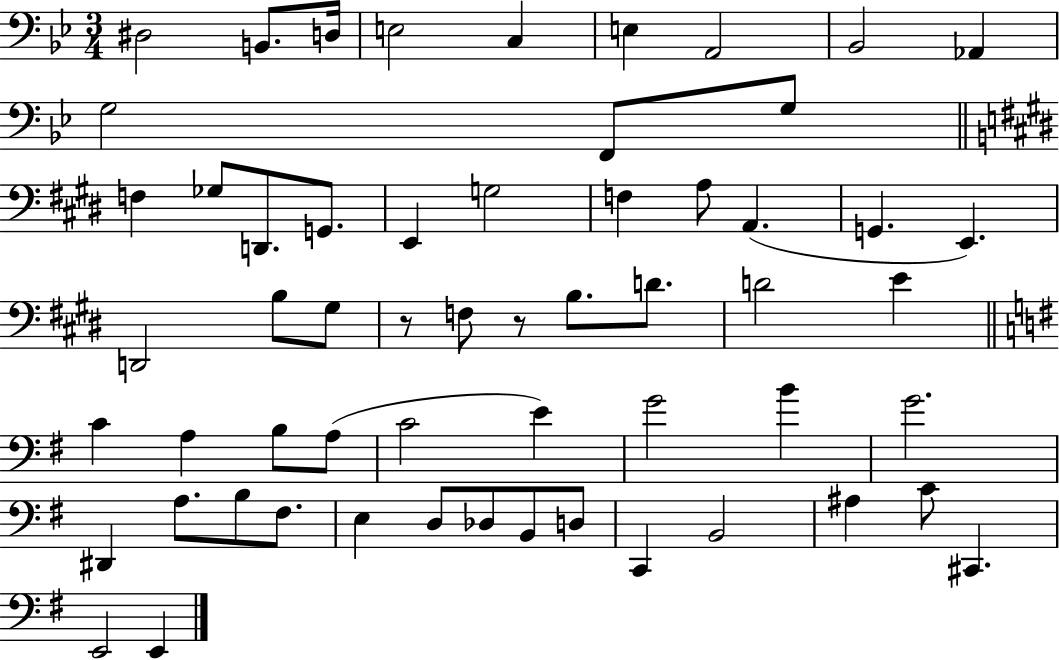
D#3/h B2/e. D3/s E3/h C3/q E3/q A2/h Bb2/h Ab2/q G3/h F2/e G3/e F3/q Gb3/e D2/e. G2/e. E2/q G3/h F3/q A3/e A2/q. G2/q. E2/q. D2/h B3/e G#3/e R/e F3/e R/e B3/e. D4/e. D4/h E4/q C4/q A3/q B3/e A3/e C4/h E4/q G4/h B4/q G4/h. D#2/q A3/e. B3/e F#3/e. E3/q D3/e Db3/e B2/e D3/e C2/q B2/h A#3/q C4/e C#2/q. E2/h E2/q